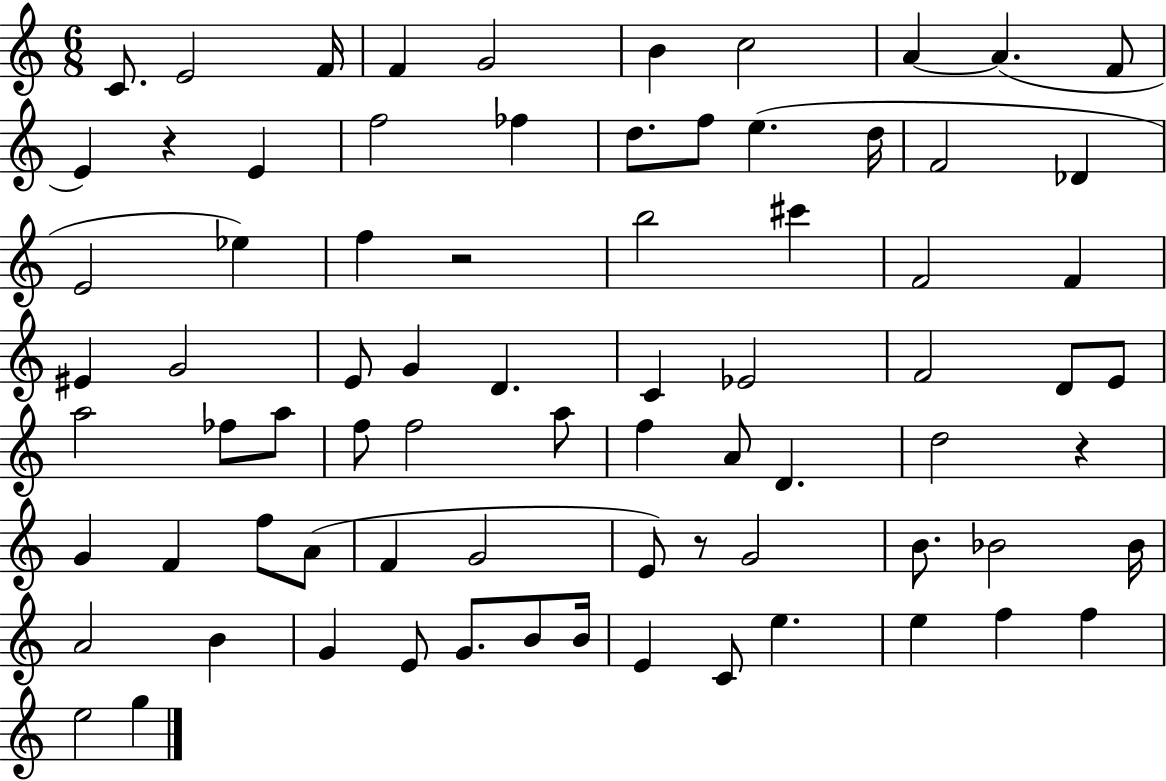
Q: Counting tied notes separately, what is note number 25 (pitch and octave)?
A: C#6